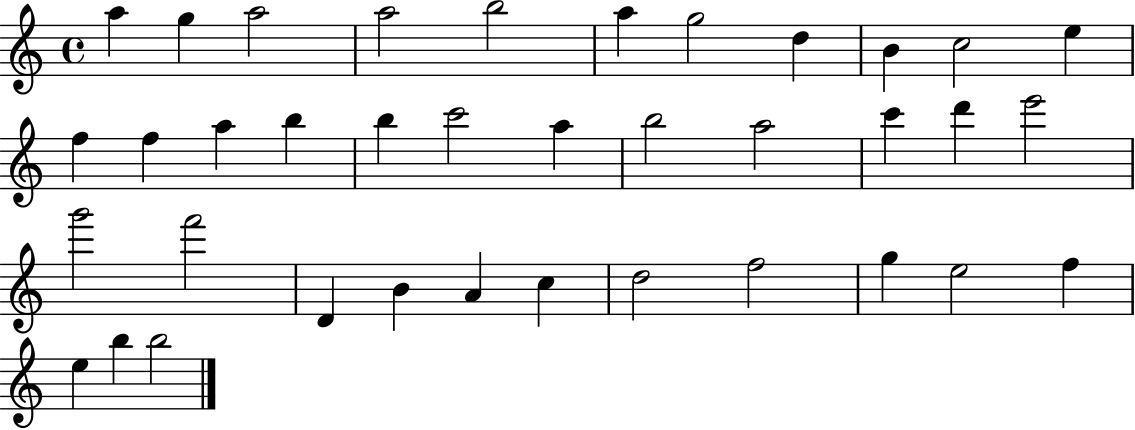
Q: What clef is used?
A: treble